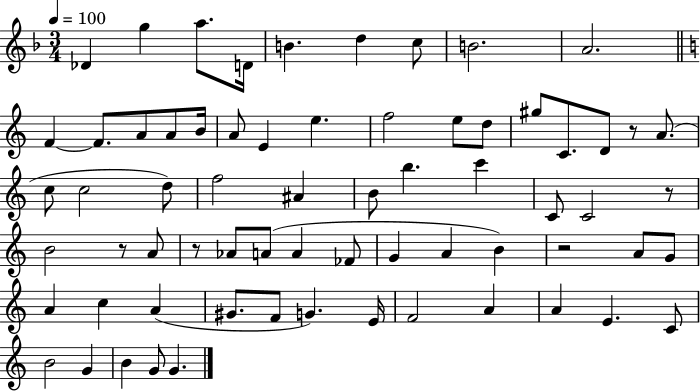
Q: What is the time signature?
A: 3/4